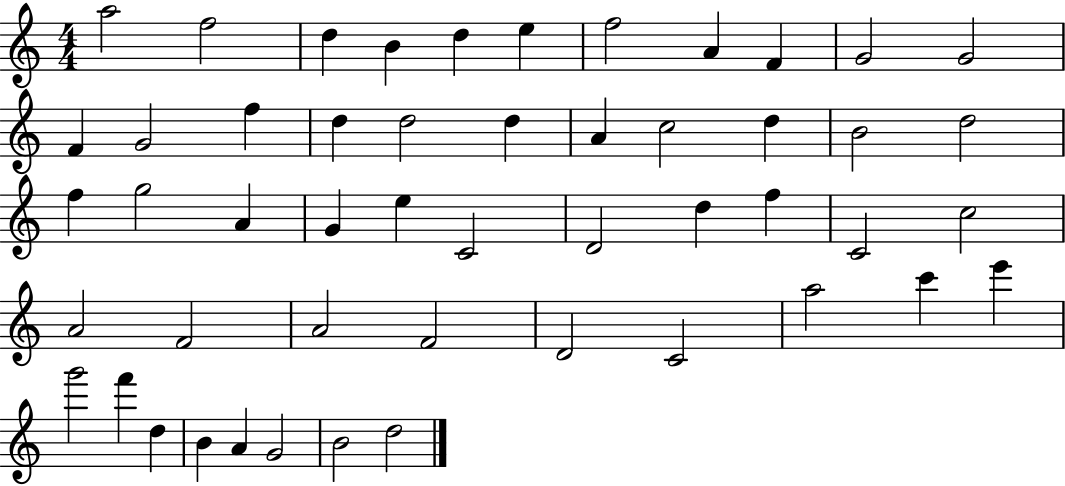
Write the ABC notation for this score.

X:1
T:
M:4/4
L:1/8
K:C
a4 f4 | d2 B2 d2 e2 | f4 A2 F2 | G4 G4 |
F2 G4 f2 | d2 d4 d2 | A2 c4 d2 | B4 d4 |
f2 g4 A2 | G2 e2 C4 | D4 d2 f2 | C4 c4 |
A4 F4 | A4 F4 | D4 C4 | a4 c'2 e'2 |
g'4 f'2 d2 | B2 A2 G4 | B4 d4 |]